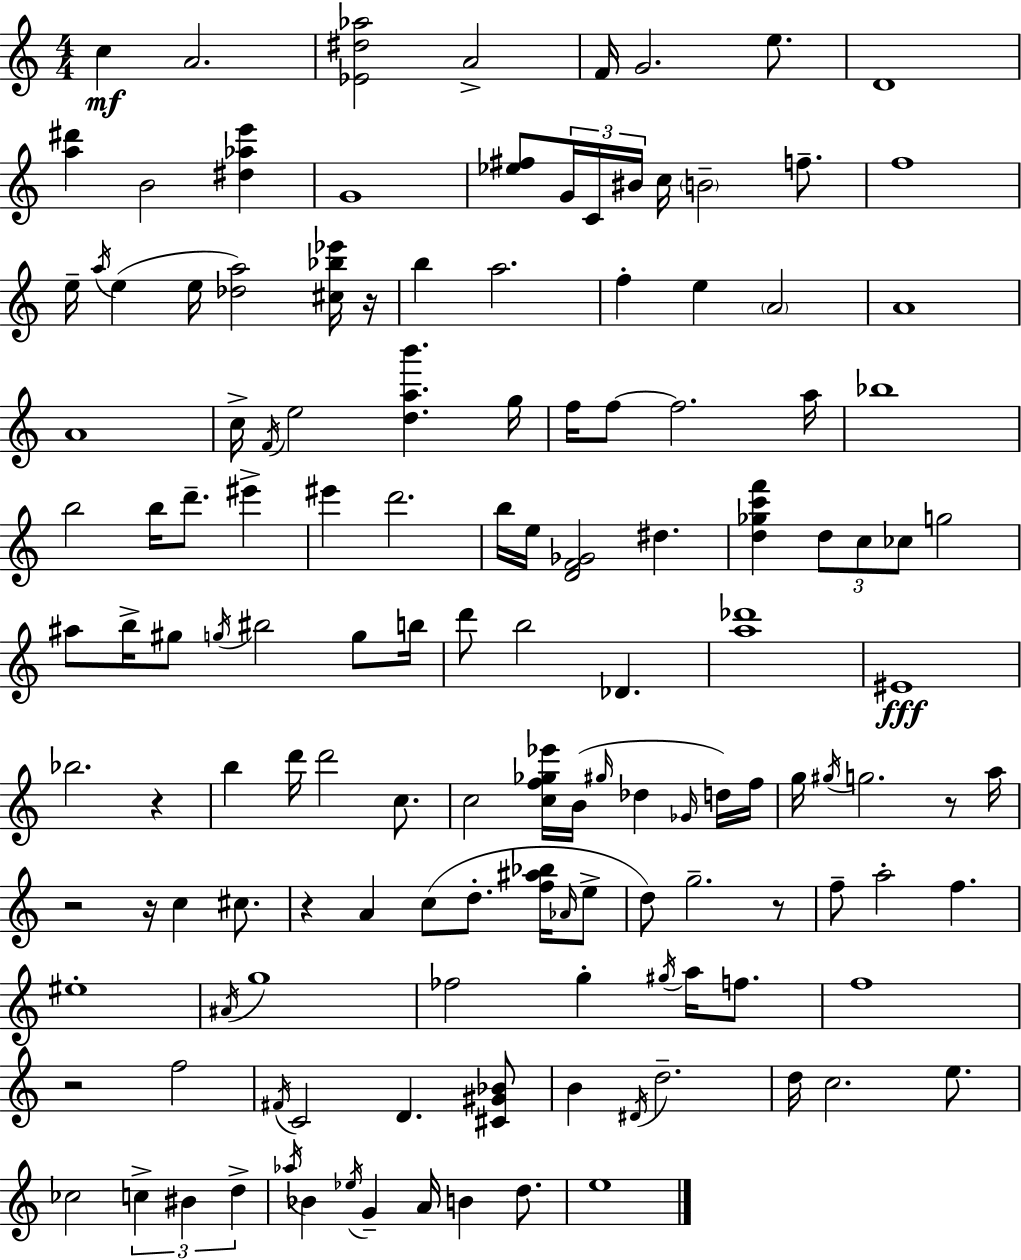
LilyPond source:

{
  \clef treble
  \numericTimeSignature
  \time 4/4
  \key c \major
  c''4\mf a'2. | <ees' dis'' aes''>2 a'2-> | f'16 g'2. e''8. | d'1 | \break <a'' dis'''>4 b'2 <dis'' aes'' e'''>4 | g'1 | <ees'' fis''>8 \tuplet 3/2 { g'16 c'16 bis'16 } c''16 \parenthesize b'2-- f''8.-- | f''1 | \break e''16-- \acciaccatura { a''16 } e''4( e''16 <des'' a''>2) <cis'' bes'' ees'''>16 r16 | b''4 a''2. | f''4-. e''4 \parenthesize a'2 | a'1 | \break a'1 | c''16-> \acciaccatura { f'16 } e''2 <d'' a'' b'''>4. g''16 | f''16 f''8~ f''2. a''16 | bes''1 | \break b''2 b''16 d'''8.-- eis'''4-> | eis'''4 d'''2. | b''16 e''16 <d' f' ges'>2 dis''4. | <d'' ges'' c''' f'''>4 \tuplet 3/2 { d''8 c''8 ces''8 } g''2 | \break ais''8 b''16-> gis''8 \acciaccatura { g''16 } bis''2 g''8 b''16 | d'''8 b''2 des'4. | <a'' des'''>1 | eis'1\fff | \break bes''2. r4 | b''4 d'''16 d'''2 c''8. | c''2 <c'' f'' ges'' ees'''>16 b'16( \grace { gis''16 } des''4 \grace { ges'16 } d''16) f''16 | g''16 \acciaccatura { gis''16 } g''2. r8 a''16 | \break r2 r16 c''4 cis''8. | r4 a'4 c''8( d''8.-. <f'' ais'' bes''>16 \grace { aes'16 } e''8-> | d''8) g''2.-- r8 | f''8-- a''2-. f''4. | \break eis''1-. | \acciaccatura { ais'16 } g''1 | fes''2 g''4-. \acciaccatura { gis''16 } a''16 f''8. | f''1 | \break r2 f''2 | \acciaccatura { fis'16 } c'2 d'4. <cis' gis' bes'>8 | b'4 \acciaccatura { dis'16 } d''2.-- | d''16 c''2. e''8. | \break ces''2 \tuplet 3/2 { c''4-> bis'4 d''4-> } | \acciaccatura { aes''16 } bes'4 \acciaccatura { ees''16 } g'4-- a'16 b'4 d''8. | e''1 | \bar "|."
}